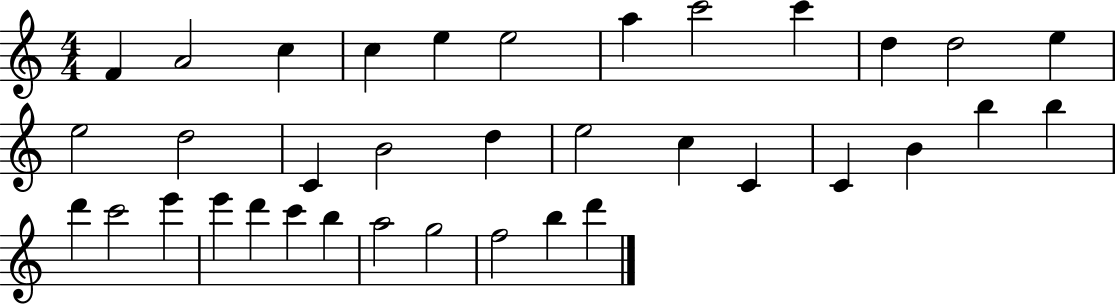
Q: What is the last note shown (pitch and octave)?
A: D6